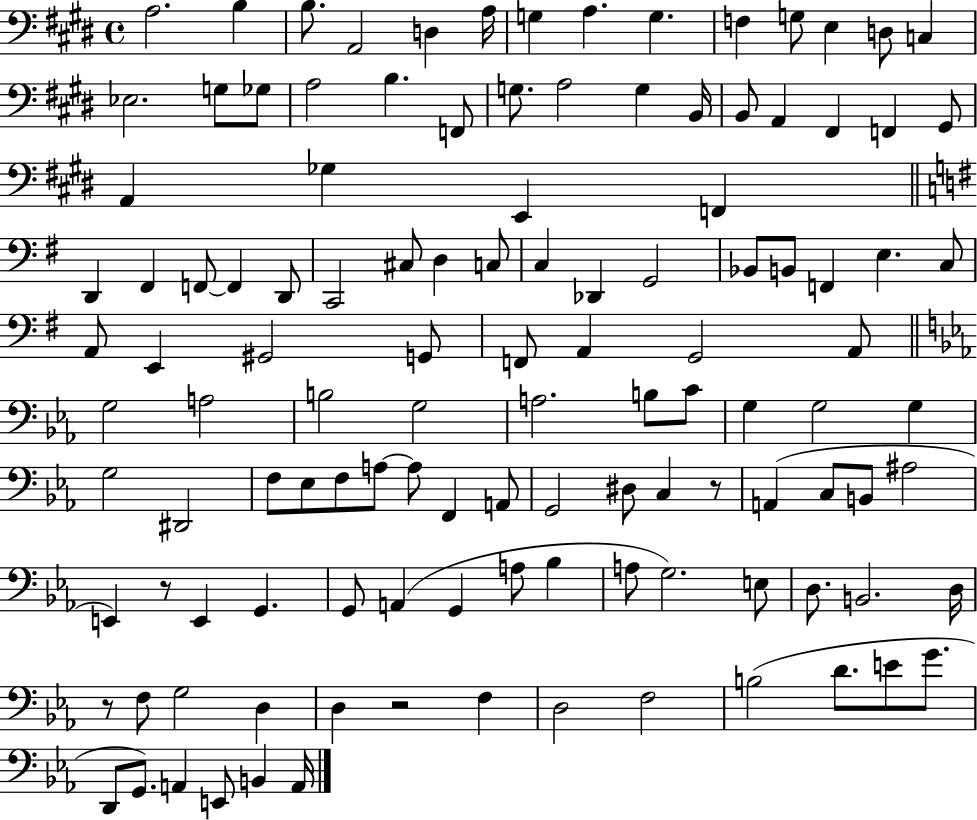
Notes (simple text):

A3/h. B3/q B3/e. A2/h D3/q A3/s G3/q A3/q. G3/q. F3/q G3/e E3/q D3/e C3/q Eb3/h. G3/e Gb3/e A3/h B3/q. F2/e G3/e. A3/h G3/q B2/s B2/e A2/q F#2/q F2/q G#2/e A2/q Gb3/q E2/q F2/q D2/q F#2/q F2/e F2/q D2/e C2/h C#3/e D3/q C3/e C3/q Db2/q G2/h Bb2/e B2/e F2/q E3/q. C3/e A2/e E2/q G#2/h G2/e F2/e A2/q G2/h A2/e G3/h A3/h B3/h G3/h A3/h. B3/e C4/e G3/q G3/h G3/q G3/h D#2/h F3/e Eb3/e F3/e A3/e A3/e F2/q A2/e G2/h D#3/e C3/q R/e A2/q C3/e B2/e A#3/h E2/q R/e E2/q G2/q. G2/e A2/q G2/q A3/e Bb3/q A3/e G3/h. E3/e D3/e. B2/h. D3/s R/e F3/e G3/h D3/q D3/q R/h F3/q D3/h F3/h B3/h D4/e. E4/e G4/e. D2/e G2/e. A2/q E2/e B2/q A2/s